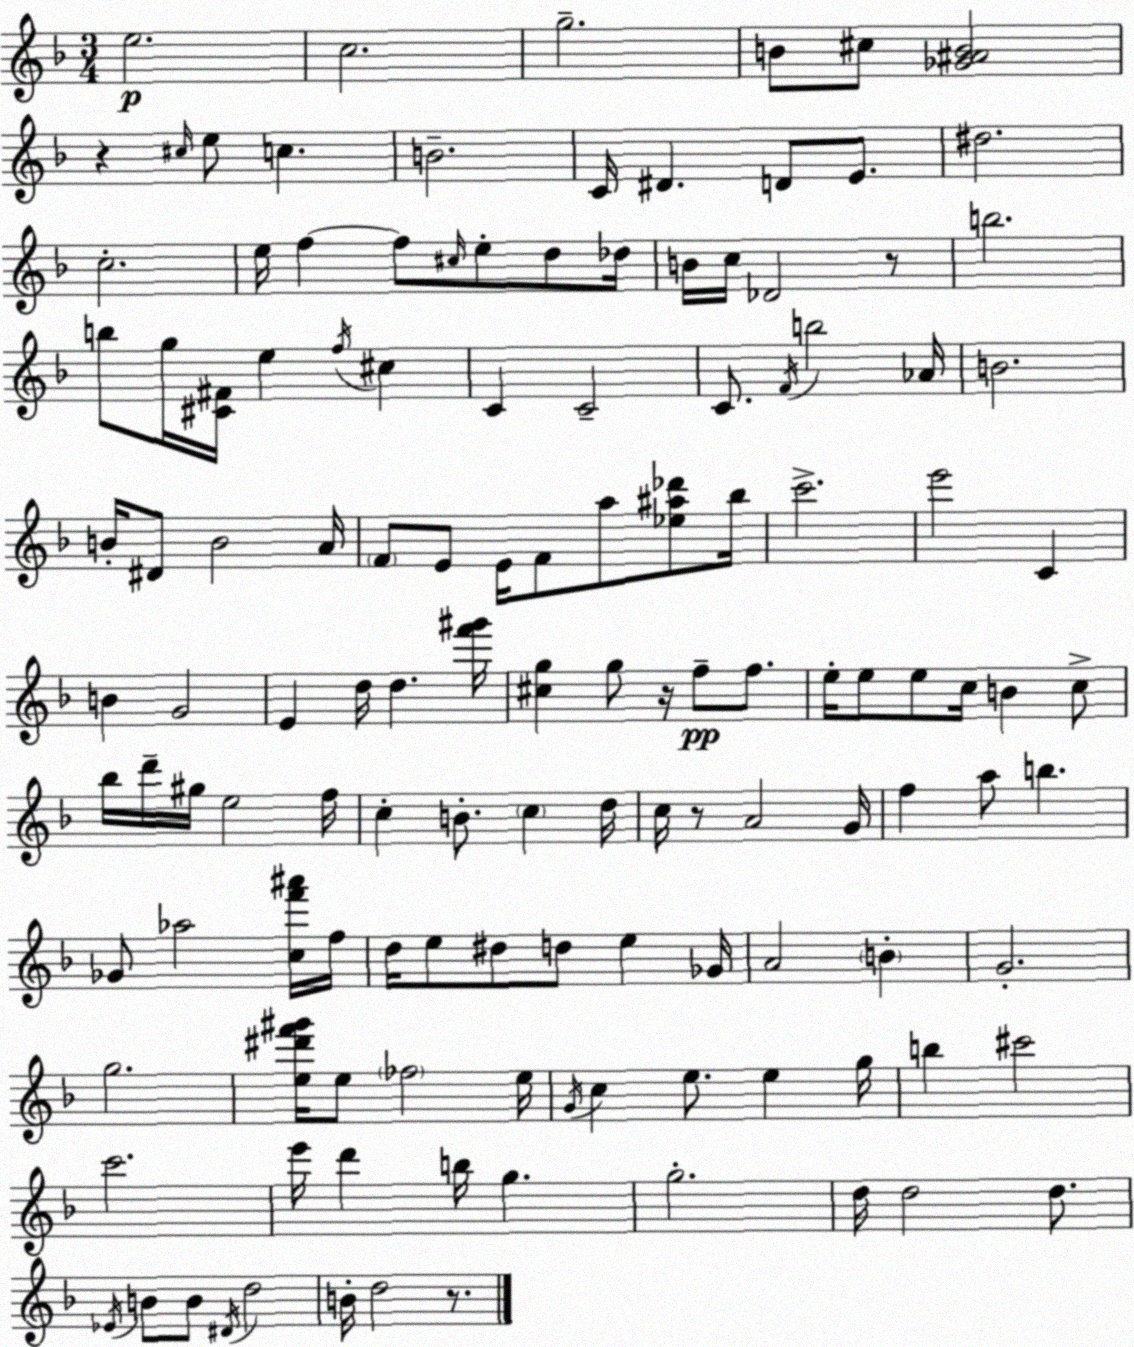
X:1
T:
M:3/4
L:1/8
K:F
!p!e6 | c6 | !tenuto!g6 | =B ^c [_G^A=B]4 |
z2 {^c/2} e =c3 | !tenuto!=B6 | C/2 ^D3 =D E3/2 | ^d6 |
.c6 | e/2 f2- f {^c/2} .e d _d/2 | =B/2 c/2 _D4 z | =b6 |
=b g/2 [^C^F]/2 e2 {/=f/2} ^c2 | C2 !tenuto!C4 | C3/2 {/F/2} =b4 _A/2 | =B6 |
.=B/2 ^D =B4 A/2 | F E E/2 F a [_e^a_d'] b/2 | !accent!c'6 | e'4 C2 |
=B2 G4 | E2 d/2 d3 [f'^g']/2 | [^cg]2 g z/2 !pp!!tenuto!f f3/2 | .e/2 e e c/2 =B2 !accent!c |
b/2 !tenuto!d'/2 ^g/2 e4 f/2 | .c2 .=B3/2 c2 d/2 | c/2 z A4 G/2 | f2 a =b3 |
_G _a4 [cf'^a']/2 f/2 | d/2 e ^d =d e2 _G/2 | A4 .=B2 | .G6 |
g6 | [e^d'f'^g']/2 e _f4 e/2 | {/G/2} c2 e3/2 e2 g/2 | =b2 ^c'4 |
c'6 | e'/2 d'2 =b/2 g3 | .g6 | d/2 d4 d3/2 |
{/_E/2} =B =B {/^D/2} =d4 | .=B/2 d4 z3/2 |]